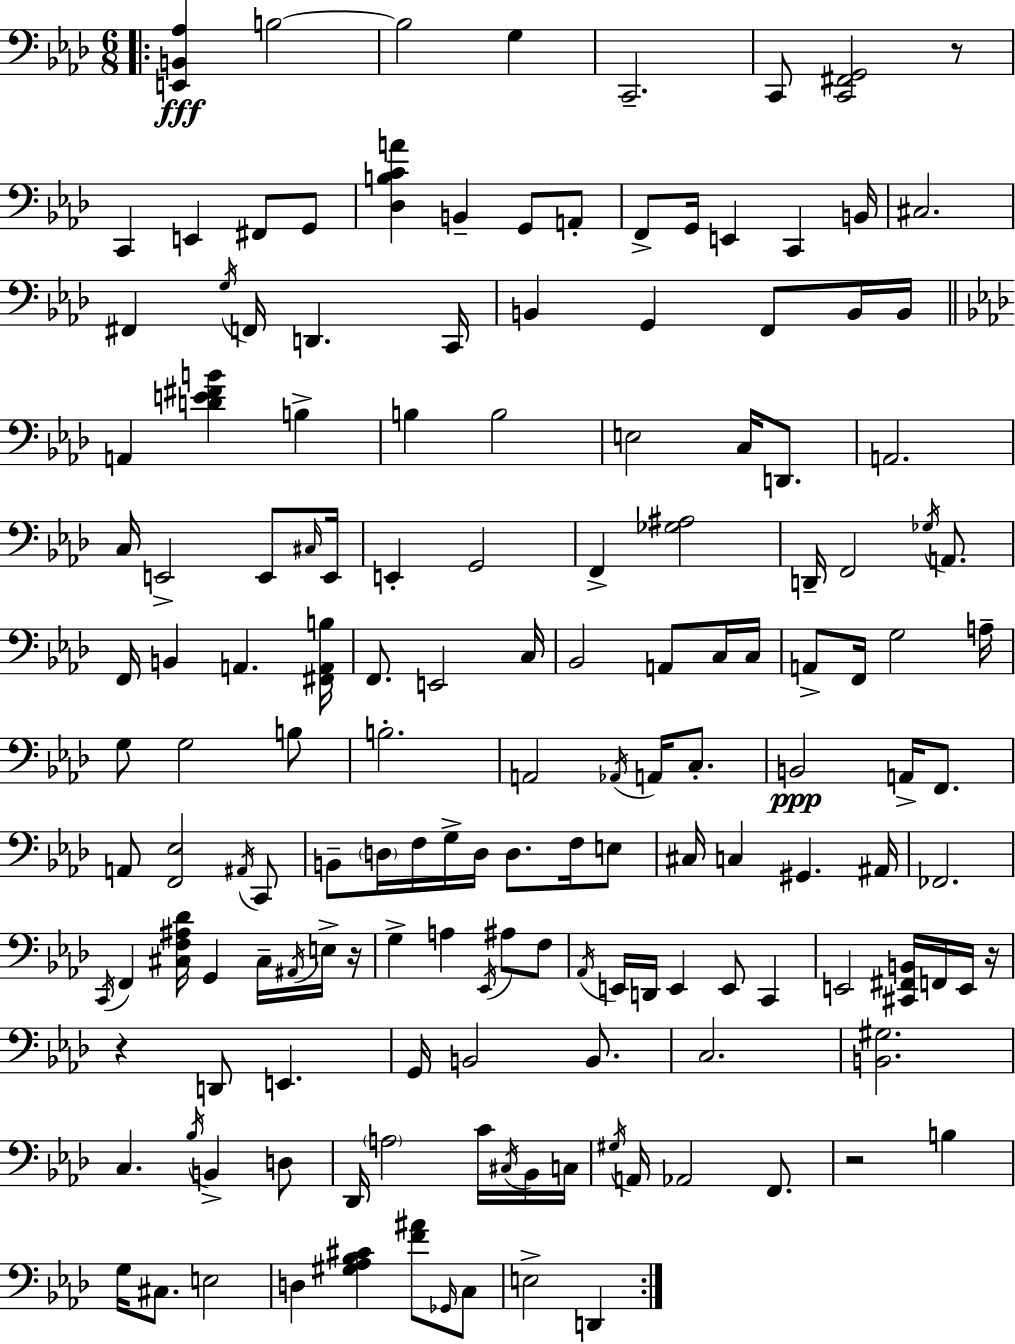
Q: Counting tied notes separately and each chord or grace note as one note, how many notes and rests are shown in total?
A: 155